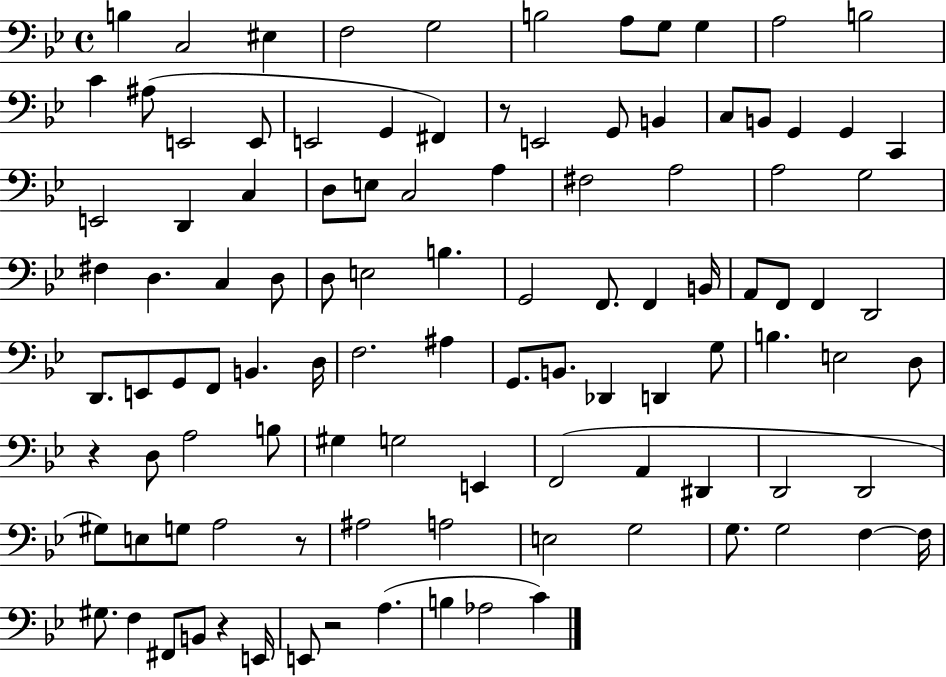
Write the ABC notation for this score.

X:1
T:
M:C
L:1/8
K:Bb clef=bass
=B,2 C,4 ^E,2 | F,4 G,4 | =B,4 A, G, G,2 | A,4 =B,4 |
C2 (^A, =E,,4 =E,, | =E,,4 G,,2 ^F,,2) | z =E,,4 G,, =B,,2 | C, =B,, G,,2 G,,2 C,,2 |
=E,,4 D,,2 C,2 | D, =E, C,4 A,2 | ^F,4 A,4 | A,4 G,4 |
^F,2 D,3 C,2 D, | D, =E,4 =B,3 | G,,4 F,,3/2 F,,2 =B,,/2 | A,, F,, F,,2 D,,4 |
D,,3/2 =E,, G,, F,, =B,,3 D,/2 | F,6 ^A,2 | G,,3/2 =B,,3/2 _D,,2 =D,,2 G, | =B,3 =E,4 D, |
z2 D, A,4 =B, | ^G,2 =G,4 =E,,2 | (F,,4 A,,2 ^D,,2 | D,,4 D,,4 |
^G,) =E, =G, A,4 z | ^A,4 =A,4 | =E,4 G,4 | G,3/2 G,4 F,2- F,/2 |
^G,3/2 F,2 ^F,, =B,, z2 =E,,/2 | =E,, z4 (A,3 | =B,2 _A,4 C2) |]